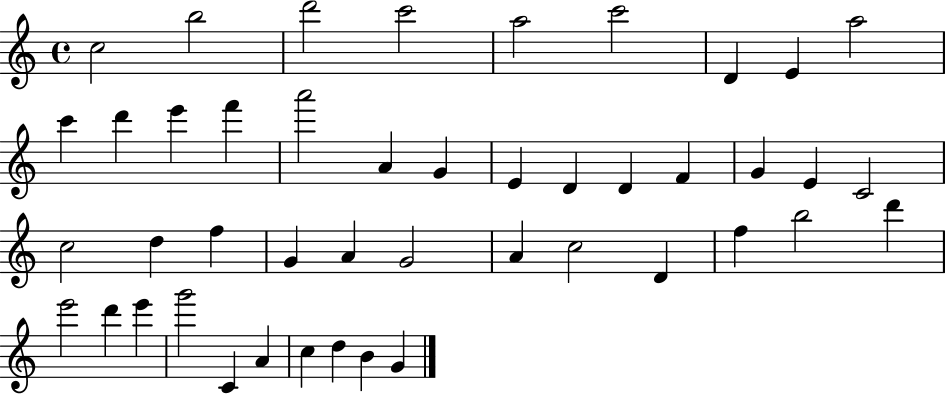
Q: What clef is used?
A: treble